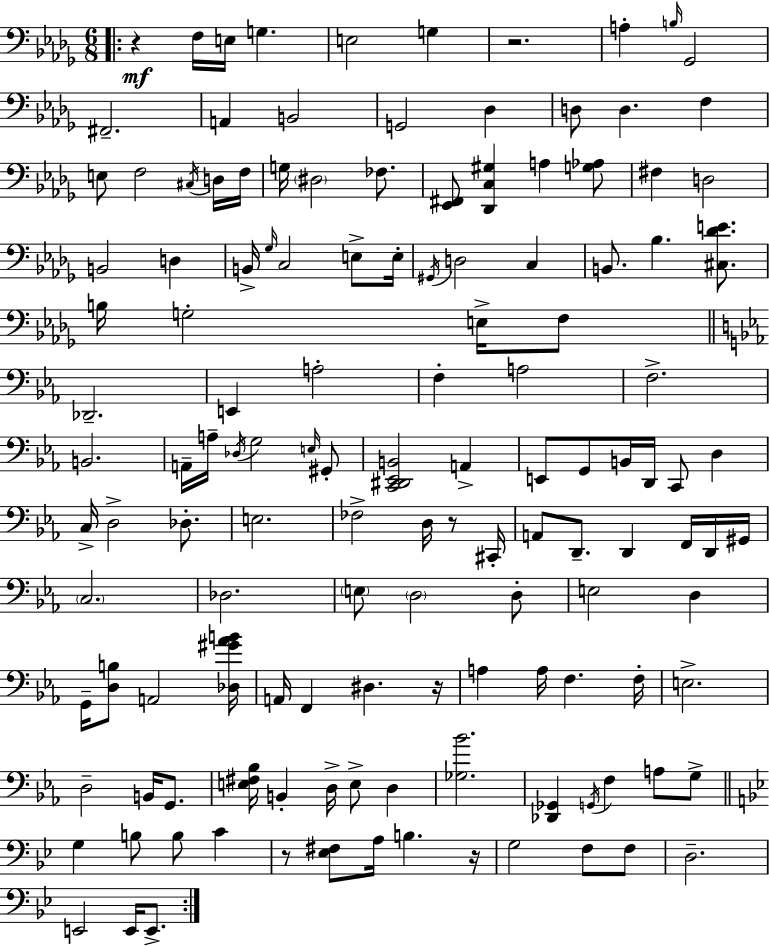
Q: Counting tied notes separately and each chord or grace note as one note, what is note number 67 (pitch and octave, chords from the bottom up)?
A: C2